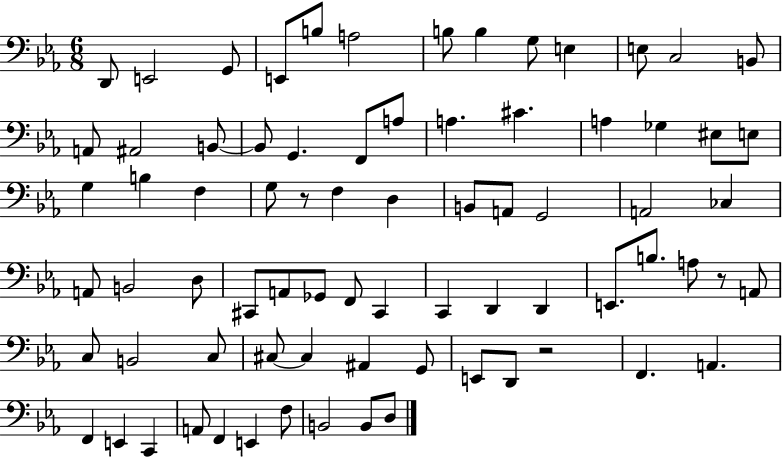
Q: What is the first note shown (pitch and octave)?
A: D2